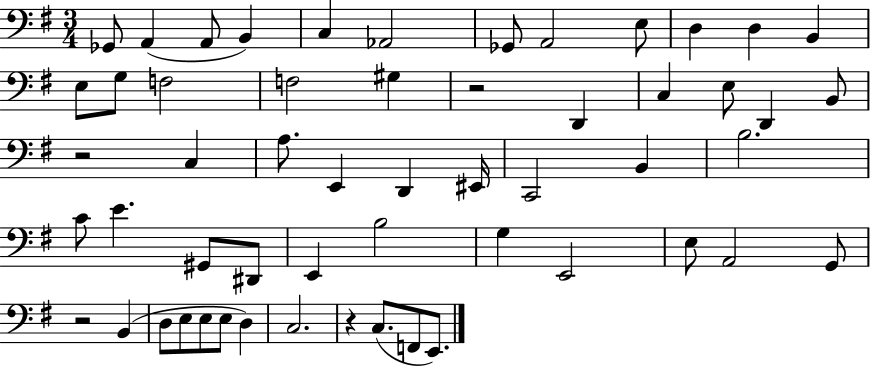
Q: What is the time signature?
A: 3/4